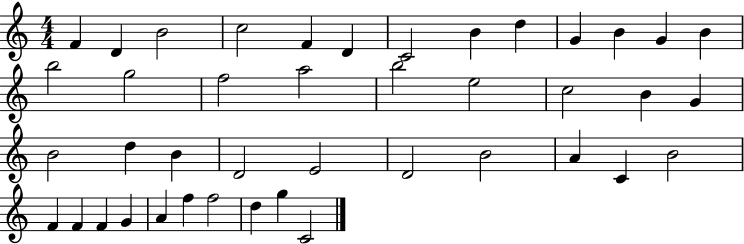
F4/q D4/q B4/h C5/h F4/q D4/q C4/h B4/q D5/q G4/q B4/q G4/q B4/q B5/h G5/h F5/h A5/h B5/h E5/h C5/h B4/q G4/q B4/h D5/q B4/q D4/h E4/h D4/h B4/h A4/q C4/q B4/h F4/q F4/q F4/q G4/q A4/q F5/q F5/h D5/q G5/q C4/h